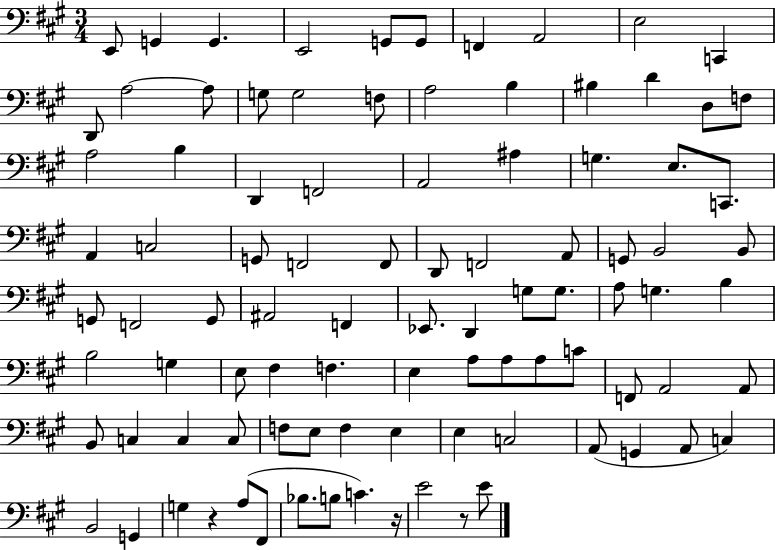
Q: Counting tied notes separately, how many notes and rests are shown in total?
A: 94